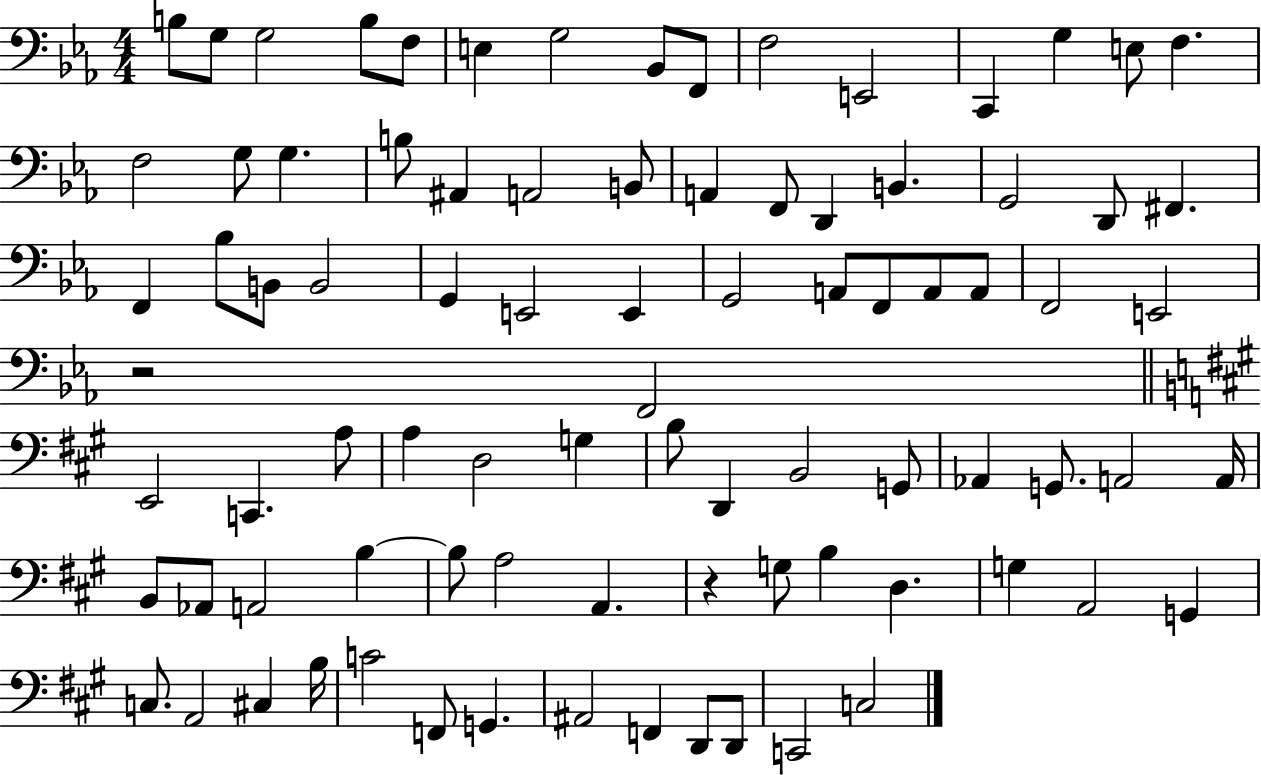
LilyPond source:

{
  \clef bass
  \numericTimeSignature
  \time 4/4
  \key ees \major
  b8 g8 g2 b8 f8 | e4 g2 bes,8 f,8 | f2 e,2 | c,4 g4 e8 f4. | \break f2 g8 g4. | b8 ais,4 a,2 b,8 | a,4 f,8 d,4 b,4. | g,2 d,8 fis,4. | \break f,4 bes8 b,8 b,2 | g,4 e,2 e,4 | g,2 a,8 f,8 a,8 a,8 | f,2 e,2 | \break r2 f,2 | \bar "||" \break \key a \major e,2 c,4. a8 | a4 d2 g4 | b8 d,4 b,2 g,8 | aes,4 g,8. a,2 a,16 | \break b,8 aes,8 a,2 b4~ | b8 a2 a,4. | r4 g8 b4 d4. | g4 a,2 g,4 | \break c8. a,2 cis4 b16 | c'2 f,8 g,4. | ais,2 f,4 d,8 d,8 | c,2 c2 | \break \bar "|."
}